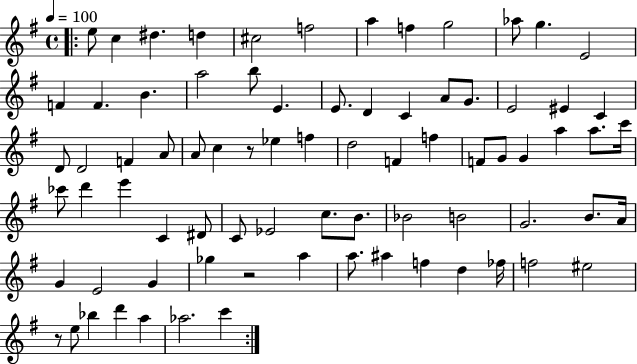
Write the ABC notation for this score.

X:1
T:
M:C
L:1/8
Q:1/4=100
K:G
|: e c2 ^d3 =d2 | ^c4 =f4 | a2 =f2 g4 | _a g3 E4 |
=F2 =F3 B3 | a4 b E3 | E3/2 D2 C2 A G3/2 | E4 ^E2 C2 |
D D4 =F2 A | A c2 z _e2 =f2 | d4 =F2 =f2 | =F G G2 a2 a3/2 c'/2 |
_c' d'2 e'2 =C2 ^D | C _E4 c3/2 B3/2 | _B4 =B4 | G6 B3/2 A/2 |
G2 E4 G2 | _g2 z4 a2 | a3/2 ^a2 =f2 d2 _f/2 | =f4 ^e4 |
z e _b2 d'2 a2 | _a6 c'2 :|